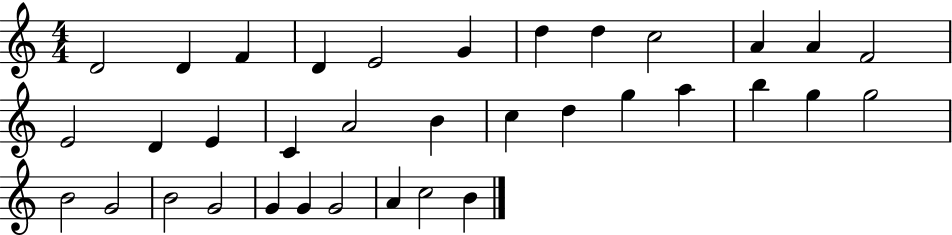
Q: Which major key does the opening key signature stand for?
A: C major